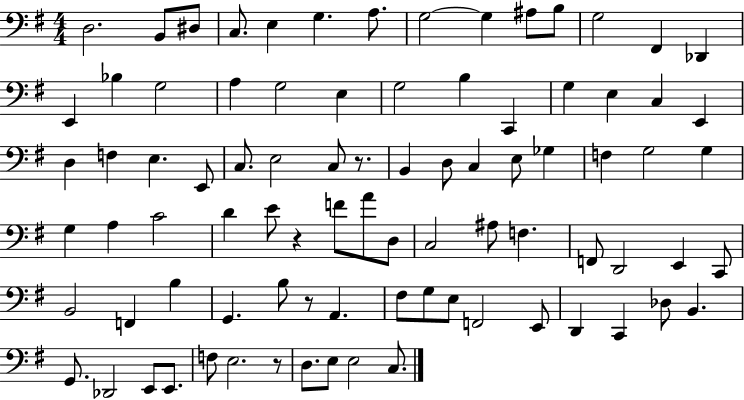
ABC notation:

X:1
T:
M:4/4
L:1/8
K:G clef=bass
D,6 B,, ^D, | C,3/2 E,2 G,3 A,3/2 | G,4- G,2 ^A, B, | G,4 F,,2 _D,,2 |
E,,2 _B,2 G,4 | A,2 G,4 E,2 | G,4 B,2 C,,2 | G,2 E,2 C,2 E,,2 |
D,2 =F,2 E,3 E,, | C,3/2 E,4 C, z3/2 | B,,2 D, C,2 E, _G,2 | =F,2 G,4 G,2 |
G,2 A,2 C4 | D2 E z2 =F A D, | C,4 ^A, =F,3 | =F,, D,,4 E,,2 C,, |
B,,4 =F,,2 B,2 | G,,3 B, z A,,3 | F, G, E, =F,,4 E,, | D,,2 C,,2 _D, B,,3 |
G,,3/2 _D,,4 E,, E,,3/2 | =F, E,6 z | D,3/2 E, E,4 C,3/2 |]